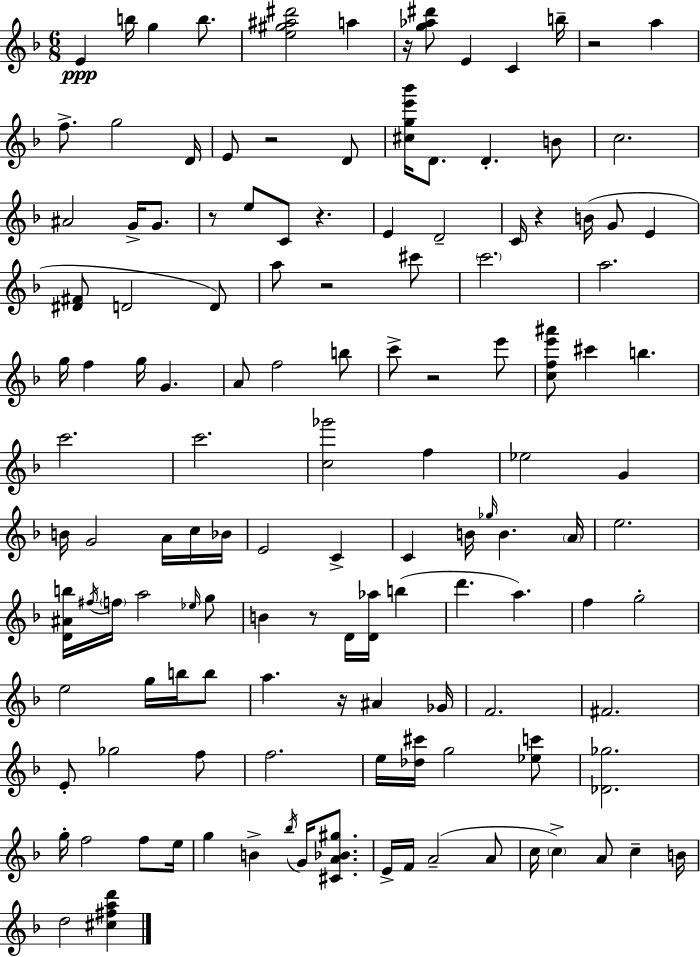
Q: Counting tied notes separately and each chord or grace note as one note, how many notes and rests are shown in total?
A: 132